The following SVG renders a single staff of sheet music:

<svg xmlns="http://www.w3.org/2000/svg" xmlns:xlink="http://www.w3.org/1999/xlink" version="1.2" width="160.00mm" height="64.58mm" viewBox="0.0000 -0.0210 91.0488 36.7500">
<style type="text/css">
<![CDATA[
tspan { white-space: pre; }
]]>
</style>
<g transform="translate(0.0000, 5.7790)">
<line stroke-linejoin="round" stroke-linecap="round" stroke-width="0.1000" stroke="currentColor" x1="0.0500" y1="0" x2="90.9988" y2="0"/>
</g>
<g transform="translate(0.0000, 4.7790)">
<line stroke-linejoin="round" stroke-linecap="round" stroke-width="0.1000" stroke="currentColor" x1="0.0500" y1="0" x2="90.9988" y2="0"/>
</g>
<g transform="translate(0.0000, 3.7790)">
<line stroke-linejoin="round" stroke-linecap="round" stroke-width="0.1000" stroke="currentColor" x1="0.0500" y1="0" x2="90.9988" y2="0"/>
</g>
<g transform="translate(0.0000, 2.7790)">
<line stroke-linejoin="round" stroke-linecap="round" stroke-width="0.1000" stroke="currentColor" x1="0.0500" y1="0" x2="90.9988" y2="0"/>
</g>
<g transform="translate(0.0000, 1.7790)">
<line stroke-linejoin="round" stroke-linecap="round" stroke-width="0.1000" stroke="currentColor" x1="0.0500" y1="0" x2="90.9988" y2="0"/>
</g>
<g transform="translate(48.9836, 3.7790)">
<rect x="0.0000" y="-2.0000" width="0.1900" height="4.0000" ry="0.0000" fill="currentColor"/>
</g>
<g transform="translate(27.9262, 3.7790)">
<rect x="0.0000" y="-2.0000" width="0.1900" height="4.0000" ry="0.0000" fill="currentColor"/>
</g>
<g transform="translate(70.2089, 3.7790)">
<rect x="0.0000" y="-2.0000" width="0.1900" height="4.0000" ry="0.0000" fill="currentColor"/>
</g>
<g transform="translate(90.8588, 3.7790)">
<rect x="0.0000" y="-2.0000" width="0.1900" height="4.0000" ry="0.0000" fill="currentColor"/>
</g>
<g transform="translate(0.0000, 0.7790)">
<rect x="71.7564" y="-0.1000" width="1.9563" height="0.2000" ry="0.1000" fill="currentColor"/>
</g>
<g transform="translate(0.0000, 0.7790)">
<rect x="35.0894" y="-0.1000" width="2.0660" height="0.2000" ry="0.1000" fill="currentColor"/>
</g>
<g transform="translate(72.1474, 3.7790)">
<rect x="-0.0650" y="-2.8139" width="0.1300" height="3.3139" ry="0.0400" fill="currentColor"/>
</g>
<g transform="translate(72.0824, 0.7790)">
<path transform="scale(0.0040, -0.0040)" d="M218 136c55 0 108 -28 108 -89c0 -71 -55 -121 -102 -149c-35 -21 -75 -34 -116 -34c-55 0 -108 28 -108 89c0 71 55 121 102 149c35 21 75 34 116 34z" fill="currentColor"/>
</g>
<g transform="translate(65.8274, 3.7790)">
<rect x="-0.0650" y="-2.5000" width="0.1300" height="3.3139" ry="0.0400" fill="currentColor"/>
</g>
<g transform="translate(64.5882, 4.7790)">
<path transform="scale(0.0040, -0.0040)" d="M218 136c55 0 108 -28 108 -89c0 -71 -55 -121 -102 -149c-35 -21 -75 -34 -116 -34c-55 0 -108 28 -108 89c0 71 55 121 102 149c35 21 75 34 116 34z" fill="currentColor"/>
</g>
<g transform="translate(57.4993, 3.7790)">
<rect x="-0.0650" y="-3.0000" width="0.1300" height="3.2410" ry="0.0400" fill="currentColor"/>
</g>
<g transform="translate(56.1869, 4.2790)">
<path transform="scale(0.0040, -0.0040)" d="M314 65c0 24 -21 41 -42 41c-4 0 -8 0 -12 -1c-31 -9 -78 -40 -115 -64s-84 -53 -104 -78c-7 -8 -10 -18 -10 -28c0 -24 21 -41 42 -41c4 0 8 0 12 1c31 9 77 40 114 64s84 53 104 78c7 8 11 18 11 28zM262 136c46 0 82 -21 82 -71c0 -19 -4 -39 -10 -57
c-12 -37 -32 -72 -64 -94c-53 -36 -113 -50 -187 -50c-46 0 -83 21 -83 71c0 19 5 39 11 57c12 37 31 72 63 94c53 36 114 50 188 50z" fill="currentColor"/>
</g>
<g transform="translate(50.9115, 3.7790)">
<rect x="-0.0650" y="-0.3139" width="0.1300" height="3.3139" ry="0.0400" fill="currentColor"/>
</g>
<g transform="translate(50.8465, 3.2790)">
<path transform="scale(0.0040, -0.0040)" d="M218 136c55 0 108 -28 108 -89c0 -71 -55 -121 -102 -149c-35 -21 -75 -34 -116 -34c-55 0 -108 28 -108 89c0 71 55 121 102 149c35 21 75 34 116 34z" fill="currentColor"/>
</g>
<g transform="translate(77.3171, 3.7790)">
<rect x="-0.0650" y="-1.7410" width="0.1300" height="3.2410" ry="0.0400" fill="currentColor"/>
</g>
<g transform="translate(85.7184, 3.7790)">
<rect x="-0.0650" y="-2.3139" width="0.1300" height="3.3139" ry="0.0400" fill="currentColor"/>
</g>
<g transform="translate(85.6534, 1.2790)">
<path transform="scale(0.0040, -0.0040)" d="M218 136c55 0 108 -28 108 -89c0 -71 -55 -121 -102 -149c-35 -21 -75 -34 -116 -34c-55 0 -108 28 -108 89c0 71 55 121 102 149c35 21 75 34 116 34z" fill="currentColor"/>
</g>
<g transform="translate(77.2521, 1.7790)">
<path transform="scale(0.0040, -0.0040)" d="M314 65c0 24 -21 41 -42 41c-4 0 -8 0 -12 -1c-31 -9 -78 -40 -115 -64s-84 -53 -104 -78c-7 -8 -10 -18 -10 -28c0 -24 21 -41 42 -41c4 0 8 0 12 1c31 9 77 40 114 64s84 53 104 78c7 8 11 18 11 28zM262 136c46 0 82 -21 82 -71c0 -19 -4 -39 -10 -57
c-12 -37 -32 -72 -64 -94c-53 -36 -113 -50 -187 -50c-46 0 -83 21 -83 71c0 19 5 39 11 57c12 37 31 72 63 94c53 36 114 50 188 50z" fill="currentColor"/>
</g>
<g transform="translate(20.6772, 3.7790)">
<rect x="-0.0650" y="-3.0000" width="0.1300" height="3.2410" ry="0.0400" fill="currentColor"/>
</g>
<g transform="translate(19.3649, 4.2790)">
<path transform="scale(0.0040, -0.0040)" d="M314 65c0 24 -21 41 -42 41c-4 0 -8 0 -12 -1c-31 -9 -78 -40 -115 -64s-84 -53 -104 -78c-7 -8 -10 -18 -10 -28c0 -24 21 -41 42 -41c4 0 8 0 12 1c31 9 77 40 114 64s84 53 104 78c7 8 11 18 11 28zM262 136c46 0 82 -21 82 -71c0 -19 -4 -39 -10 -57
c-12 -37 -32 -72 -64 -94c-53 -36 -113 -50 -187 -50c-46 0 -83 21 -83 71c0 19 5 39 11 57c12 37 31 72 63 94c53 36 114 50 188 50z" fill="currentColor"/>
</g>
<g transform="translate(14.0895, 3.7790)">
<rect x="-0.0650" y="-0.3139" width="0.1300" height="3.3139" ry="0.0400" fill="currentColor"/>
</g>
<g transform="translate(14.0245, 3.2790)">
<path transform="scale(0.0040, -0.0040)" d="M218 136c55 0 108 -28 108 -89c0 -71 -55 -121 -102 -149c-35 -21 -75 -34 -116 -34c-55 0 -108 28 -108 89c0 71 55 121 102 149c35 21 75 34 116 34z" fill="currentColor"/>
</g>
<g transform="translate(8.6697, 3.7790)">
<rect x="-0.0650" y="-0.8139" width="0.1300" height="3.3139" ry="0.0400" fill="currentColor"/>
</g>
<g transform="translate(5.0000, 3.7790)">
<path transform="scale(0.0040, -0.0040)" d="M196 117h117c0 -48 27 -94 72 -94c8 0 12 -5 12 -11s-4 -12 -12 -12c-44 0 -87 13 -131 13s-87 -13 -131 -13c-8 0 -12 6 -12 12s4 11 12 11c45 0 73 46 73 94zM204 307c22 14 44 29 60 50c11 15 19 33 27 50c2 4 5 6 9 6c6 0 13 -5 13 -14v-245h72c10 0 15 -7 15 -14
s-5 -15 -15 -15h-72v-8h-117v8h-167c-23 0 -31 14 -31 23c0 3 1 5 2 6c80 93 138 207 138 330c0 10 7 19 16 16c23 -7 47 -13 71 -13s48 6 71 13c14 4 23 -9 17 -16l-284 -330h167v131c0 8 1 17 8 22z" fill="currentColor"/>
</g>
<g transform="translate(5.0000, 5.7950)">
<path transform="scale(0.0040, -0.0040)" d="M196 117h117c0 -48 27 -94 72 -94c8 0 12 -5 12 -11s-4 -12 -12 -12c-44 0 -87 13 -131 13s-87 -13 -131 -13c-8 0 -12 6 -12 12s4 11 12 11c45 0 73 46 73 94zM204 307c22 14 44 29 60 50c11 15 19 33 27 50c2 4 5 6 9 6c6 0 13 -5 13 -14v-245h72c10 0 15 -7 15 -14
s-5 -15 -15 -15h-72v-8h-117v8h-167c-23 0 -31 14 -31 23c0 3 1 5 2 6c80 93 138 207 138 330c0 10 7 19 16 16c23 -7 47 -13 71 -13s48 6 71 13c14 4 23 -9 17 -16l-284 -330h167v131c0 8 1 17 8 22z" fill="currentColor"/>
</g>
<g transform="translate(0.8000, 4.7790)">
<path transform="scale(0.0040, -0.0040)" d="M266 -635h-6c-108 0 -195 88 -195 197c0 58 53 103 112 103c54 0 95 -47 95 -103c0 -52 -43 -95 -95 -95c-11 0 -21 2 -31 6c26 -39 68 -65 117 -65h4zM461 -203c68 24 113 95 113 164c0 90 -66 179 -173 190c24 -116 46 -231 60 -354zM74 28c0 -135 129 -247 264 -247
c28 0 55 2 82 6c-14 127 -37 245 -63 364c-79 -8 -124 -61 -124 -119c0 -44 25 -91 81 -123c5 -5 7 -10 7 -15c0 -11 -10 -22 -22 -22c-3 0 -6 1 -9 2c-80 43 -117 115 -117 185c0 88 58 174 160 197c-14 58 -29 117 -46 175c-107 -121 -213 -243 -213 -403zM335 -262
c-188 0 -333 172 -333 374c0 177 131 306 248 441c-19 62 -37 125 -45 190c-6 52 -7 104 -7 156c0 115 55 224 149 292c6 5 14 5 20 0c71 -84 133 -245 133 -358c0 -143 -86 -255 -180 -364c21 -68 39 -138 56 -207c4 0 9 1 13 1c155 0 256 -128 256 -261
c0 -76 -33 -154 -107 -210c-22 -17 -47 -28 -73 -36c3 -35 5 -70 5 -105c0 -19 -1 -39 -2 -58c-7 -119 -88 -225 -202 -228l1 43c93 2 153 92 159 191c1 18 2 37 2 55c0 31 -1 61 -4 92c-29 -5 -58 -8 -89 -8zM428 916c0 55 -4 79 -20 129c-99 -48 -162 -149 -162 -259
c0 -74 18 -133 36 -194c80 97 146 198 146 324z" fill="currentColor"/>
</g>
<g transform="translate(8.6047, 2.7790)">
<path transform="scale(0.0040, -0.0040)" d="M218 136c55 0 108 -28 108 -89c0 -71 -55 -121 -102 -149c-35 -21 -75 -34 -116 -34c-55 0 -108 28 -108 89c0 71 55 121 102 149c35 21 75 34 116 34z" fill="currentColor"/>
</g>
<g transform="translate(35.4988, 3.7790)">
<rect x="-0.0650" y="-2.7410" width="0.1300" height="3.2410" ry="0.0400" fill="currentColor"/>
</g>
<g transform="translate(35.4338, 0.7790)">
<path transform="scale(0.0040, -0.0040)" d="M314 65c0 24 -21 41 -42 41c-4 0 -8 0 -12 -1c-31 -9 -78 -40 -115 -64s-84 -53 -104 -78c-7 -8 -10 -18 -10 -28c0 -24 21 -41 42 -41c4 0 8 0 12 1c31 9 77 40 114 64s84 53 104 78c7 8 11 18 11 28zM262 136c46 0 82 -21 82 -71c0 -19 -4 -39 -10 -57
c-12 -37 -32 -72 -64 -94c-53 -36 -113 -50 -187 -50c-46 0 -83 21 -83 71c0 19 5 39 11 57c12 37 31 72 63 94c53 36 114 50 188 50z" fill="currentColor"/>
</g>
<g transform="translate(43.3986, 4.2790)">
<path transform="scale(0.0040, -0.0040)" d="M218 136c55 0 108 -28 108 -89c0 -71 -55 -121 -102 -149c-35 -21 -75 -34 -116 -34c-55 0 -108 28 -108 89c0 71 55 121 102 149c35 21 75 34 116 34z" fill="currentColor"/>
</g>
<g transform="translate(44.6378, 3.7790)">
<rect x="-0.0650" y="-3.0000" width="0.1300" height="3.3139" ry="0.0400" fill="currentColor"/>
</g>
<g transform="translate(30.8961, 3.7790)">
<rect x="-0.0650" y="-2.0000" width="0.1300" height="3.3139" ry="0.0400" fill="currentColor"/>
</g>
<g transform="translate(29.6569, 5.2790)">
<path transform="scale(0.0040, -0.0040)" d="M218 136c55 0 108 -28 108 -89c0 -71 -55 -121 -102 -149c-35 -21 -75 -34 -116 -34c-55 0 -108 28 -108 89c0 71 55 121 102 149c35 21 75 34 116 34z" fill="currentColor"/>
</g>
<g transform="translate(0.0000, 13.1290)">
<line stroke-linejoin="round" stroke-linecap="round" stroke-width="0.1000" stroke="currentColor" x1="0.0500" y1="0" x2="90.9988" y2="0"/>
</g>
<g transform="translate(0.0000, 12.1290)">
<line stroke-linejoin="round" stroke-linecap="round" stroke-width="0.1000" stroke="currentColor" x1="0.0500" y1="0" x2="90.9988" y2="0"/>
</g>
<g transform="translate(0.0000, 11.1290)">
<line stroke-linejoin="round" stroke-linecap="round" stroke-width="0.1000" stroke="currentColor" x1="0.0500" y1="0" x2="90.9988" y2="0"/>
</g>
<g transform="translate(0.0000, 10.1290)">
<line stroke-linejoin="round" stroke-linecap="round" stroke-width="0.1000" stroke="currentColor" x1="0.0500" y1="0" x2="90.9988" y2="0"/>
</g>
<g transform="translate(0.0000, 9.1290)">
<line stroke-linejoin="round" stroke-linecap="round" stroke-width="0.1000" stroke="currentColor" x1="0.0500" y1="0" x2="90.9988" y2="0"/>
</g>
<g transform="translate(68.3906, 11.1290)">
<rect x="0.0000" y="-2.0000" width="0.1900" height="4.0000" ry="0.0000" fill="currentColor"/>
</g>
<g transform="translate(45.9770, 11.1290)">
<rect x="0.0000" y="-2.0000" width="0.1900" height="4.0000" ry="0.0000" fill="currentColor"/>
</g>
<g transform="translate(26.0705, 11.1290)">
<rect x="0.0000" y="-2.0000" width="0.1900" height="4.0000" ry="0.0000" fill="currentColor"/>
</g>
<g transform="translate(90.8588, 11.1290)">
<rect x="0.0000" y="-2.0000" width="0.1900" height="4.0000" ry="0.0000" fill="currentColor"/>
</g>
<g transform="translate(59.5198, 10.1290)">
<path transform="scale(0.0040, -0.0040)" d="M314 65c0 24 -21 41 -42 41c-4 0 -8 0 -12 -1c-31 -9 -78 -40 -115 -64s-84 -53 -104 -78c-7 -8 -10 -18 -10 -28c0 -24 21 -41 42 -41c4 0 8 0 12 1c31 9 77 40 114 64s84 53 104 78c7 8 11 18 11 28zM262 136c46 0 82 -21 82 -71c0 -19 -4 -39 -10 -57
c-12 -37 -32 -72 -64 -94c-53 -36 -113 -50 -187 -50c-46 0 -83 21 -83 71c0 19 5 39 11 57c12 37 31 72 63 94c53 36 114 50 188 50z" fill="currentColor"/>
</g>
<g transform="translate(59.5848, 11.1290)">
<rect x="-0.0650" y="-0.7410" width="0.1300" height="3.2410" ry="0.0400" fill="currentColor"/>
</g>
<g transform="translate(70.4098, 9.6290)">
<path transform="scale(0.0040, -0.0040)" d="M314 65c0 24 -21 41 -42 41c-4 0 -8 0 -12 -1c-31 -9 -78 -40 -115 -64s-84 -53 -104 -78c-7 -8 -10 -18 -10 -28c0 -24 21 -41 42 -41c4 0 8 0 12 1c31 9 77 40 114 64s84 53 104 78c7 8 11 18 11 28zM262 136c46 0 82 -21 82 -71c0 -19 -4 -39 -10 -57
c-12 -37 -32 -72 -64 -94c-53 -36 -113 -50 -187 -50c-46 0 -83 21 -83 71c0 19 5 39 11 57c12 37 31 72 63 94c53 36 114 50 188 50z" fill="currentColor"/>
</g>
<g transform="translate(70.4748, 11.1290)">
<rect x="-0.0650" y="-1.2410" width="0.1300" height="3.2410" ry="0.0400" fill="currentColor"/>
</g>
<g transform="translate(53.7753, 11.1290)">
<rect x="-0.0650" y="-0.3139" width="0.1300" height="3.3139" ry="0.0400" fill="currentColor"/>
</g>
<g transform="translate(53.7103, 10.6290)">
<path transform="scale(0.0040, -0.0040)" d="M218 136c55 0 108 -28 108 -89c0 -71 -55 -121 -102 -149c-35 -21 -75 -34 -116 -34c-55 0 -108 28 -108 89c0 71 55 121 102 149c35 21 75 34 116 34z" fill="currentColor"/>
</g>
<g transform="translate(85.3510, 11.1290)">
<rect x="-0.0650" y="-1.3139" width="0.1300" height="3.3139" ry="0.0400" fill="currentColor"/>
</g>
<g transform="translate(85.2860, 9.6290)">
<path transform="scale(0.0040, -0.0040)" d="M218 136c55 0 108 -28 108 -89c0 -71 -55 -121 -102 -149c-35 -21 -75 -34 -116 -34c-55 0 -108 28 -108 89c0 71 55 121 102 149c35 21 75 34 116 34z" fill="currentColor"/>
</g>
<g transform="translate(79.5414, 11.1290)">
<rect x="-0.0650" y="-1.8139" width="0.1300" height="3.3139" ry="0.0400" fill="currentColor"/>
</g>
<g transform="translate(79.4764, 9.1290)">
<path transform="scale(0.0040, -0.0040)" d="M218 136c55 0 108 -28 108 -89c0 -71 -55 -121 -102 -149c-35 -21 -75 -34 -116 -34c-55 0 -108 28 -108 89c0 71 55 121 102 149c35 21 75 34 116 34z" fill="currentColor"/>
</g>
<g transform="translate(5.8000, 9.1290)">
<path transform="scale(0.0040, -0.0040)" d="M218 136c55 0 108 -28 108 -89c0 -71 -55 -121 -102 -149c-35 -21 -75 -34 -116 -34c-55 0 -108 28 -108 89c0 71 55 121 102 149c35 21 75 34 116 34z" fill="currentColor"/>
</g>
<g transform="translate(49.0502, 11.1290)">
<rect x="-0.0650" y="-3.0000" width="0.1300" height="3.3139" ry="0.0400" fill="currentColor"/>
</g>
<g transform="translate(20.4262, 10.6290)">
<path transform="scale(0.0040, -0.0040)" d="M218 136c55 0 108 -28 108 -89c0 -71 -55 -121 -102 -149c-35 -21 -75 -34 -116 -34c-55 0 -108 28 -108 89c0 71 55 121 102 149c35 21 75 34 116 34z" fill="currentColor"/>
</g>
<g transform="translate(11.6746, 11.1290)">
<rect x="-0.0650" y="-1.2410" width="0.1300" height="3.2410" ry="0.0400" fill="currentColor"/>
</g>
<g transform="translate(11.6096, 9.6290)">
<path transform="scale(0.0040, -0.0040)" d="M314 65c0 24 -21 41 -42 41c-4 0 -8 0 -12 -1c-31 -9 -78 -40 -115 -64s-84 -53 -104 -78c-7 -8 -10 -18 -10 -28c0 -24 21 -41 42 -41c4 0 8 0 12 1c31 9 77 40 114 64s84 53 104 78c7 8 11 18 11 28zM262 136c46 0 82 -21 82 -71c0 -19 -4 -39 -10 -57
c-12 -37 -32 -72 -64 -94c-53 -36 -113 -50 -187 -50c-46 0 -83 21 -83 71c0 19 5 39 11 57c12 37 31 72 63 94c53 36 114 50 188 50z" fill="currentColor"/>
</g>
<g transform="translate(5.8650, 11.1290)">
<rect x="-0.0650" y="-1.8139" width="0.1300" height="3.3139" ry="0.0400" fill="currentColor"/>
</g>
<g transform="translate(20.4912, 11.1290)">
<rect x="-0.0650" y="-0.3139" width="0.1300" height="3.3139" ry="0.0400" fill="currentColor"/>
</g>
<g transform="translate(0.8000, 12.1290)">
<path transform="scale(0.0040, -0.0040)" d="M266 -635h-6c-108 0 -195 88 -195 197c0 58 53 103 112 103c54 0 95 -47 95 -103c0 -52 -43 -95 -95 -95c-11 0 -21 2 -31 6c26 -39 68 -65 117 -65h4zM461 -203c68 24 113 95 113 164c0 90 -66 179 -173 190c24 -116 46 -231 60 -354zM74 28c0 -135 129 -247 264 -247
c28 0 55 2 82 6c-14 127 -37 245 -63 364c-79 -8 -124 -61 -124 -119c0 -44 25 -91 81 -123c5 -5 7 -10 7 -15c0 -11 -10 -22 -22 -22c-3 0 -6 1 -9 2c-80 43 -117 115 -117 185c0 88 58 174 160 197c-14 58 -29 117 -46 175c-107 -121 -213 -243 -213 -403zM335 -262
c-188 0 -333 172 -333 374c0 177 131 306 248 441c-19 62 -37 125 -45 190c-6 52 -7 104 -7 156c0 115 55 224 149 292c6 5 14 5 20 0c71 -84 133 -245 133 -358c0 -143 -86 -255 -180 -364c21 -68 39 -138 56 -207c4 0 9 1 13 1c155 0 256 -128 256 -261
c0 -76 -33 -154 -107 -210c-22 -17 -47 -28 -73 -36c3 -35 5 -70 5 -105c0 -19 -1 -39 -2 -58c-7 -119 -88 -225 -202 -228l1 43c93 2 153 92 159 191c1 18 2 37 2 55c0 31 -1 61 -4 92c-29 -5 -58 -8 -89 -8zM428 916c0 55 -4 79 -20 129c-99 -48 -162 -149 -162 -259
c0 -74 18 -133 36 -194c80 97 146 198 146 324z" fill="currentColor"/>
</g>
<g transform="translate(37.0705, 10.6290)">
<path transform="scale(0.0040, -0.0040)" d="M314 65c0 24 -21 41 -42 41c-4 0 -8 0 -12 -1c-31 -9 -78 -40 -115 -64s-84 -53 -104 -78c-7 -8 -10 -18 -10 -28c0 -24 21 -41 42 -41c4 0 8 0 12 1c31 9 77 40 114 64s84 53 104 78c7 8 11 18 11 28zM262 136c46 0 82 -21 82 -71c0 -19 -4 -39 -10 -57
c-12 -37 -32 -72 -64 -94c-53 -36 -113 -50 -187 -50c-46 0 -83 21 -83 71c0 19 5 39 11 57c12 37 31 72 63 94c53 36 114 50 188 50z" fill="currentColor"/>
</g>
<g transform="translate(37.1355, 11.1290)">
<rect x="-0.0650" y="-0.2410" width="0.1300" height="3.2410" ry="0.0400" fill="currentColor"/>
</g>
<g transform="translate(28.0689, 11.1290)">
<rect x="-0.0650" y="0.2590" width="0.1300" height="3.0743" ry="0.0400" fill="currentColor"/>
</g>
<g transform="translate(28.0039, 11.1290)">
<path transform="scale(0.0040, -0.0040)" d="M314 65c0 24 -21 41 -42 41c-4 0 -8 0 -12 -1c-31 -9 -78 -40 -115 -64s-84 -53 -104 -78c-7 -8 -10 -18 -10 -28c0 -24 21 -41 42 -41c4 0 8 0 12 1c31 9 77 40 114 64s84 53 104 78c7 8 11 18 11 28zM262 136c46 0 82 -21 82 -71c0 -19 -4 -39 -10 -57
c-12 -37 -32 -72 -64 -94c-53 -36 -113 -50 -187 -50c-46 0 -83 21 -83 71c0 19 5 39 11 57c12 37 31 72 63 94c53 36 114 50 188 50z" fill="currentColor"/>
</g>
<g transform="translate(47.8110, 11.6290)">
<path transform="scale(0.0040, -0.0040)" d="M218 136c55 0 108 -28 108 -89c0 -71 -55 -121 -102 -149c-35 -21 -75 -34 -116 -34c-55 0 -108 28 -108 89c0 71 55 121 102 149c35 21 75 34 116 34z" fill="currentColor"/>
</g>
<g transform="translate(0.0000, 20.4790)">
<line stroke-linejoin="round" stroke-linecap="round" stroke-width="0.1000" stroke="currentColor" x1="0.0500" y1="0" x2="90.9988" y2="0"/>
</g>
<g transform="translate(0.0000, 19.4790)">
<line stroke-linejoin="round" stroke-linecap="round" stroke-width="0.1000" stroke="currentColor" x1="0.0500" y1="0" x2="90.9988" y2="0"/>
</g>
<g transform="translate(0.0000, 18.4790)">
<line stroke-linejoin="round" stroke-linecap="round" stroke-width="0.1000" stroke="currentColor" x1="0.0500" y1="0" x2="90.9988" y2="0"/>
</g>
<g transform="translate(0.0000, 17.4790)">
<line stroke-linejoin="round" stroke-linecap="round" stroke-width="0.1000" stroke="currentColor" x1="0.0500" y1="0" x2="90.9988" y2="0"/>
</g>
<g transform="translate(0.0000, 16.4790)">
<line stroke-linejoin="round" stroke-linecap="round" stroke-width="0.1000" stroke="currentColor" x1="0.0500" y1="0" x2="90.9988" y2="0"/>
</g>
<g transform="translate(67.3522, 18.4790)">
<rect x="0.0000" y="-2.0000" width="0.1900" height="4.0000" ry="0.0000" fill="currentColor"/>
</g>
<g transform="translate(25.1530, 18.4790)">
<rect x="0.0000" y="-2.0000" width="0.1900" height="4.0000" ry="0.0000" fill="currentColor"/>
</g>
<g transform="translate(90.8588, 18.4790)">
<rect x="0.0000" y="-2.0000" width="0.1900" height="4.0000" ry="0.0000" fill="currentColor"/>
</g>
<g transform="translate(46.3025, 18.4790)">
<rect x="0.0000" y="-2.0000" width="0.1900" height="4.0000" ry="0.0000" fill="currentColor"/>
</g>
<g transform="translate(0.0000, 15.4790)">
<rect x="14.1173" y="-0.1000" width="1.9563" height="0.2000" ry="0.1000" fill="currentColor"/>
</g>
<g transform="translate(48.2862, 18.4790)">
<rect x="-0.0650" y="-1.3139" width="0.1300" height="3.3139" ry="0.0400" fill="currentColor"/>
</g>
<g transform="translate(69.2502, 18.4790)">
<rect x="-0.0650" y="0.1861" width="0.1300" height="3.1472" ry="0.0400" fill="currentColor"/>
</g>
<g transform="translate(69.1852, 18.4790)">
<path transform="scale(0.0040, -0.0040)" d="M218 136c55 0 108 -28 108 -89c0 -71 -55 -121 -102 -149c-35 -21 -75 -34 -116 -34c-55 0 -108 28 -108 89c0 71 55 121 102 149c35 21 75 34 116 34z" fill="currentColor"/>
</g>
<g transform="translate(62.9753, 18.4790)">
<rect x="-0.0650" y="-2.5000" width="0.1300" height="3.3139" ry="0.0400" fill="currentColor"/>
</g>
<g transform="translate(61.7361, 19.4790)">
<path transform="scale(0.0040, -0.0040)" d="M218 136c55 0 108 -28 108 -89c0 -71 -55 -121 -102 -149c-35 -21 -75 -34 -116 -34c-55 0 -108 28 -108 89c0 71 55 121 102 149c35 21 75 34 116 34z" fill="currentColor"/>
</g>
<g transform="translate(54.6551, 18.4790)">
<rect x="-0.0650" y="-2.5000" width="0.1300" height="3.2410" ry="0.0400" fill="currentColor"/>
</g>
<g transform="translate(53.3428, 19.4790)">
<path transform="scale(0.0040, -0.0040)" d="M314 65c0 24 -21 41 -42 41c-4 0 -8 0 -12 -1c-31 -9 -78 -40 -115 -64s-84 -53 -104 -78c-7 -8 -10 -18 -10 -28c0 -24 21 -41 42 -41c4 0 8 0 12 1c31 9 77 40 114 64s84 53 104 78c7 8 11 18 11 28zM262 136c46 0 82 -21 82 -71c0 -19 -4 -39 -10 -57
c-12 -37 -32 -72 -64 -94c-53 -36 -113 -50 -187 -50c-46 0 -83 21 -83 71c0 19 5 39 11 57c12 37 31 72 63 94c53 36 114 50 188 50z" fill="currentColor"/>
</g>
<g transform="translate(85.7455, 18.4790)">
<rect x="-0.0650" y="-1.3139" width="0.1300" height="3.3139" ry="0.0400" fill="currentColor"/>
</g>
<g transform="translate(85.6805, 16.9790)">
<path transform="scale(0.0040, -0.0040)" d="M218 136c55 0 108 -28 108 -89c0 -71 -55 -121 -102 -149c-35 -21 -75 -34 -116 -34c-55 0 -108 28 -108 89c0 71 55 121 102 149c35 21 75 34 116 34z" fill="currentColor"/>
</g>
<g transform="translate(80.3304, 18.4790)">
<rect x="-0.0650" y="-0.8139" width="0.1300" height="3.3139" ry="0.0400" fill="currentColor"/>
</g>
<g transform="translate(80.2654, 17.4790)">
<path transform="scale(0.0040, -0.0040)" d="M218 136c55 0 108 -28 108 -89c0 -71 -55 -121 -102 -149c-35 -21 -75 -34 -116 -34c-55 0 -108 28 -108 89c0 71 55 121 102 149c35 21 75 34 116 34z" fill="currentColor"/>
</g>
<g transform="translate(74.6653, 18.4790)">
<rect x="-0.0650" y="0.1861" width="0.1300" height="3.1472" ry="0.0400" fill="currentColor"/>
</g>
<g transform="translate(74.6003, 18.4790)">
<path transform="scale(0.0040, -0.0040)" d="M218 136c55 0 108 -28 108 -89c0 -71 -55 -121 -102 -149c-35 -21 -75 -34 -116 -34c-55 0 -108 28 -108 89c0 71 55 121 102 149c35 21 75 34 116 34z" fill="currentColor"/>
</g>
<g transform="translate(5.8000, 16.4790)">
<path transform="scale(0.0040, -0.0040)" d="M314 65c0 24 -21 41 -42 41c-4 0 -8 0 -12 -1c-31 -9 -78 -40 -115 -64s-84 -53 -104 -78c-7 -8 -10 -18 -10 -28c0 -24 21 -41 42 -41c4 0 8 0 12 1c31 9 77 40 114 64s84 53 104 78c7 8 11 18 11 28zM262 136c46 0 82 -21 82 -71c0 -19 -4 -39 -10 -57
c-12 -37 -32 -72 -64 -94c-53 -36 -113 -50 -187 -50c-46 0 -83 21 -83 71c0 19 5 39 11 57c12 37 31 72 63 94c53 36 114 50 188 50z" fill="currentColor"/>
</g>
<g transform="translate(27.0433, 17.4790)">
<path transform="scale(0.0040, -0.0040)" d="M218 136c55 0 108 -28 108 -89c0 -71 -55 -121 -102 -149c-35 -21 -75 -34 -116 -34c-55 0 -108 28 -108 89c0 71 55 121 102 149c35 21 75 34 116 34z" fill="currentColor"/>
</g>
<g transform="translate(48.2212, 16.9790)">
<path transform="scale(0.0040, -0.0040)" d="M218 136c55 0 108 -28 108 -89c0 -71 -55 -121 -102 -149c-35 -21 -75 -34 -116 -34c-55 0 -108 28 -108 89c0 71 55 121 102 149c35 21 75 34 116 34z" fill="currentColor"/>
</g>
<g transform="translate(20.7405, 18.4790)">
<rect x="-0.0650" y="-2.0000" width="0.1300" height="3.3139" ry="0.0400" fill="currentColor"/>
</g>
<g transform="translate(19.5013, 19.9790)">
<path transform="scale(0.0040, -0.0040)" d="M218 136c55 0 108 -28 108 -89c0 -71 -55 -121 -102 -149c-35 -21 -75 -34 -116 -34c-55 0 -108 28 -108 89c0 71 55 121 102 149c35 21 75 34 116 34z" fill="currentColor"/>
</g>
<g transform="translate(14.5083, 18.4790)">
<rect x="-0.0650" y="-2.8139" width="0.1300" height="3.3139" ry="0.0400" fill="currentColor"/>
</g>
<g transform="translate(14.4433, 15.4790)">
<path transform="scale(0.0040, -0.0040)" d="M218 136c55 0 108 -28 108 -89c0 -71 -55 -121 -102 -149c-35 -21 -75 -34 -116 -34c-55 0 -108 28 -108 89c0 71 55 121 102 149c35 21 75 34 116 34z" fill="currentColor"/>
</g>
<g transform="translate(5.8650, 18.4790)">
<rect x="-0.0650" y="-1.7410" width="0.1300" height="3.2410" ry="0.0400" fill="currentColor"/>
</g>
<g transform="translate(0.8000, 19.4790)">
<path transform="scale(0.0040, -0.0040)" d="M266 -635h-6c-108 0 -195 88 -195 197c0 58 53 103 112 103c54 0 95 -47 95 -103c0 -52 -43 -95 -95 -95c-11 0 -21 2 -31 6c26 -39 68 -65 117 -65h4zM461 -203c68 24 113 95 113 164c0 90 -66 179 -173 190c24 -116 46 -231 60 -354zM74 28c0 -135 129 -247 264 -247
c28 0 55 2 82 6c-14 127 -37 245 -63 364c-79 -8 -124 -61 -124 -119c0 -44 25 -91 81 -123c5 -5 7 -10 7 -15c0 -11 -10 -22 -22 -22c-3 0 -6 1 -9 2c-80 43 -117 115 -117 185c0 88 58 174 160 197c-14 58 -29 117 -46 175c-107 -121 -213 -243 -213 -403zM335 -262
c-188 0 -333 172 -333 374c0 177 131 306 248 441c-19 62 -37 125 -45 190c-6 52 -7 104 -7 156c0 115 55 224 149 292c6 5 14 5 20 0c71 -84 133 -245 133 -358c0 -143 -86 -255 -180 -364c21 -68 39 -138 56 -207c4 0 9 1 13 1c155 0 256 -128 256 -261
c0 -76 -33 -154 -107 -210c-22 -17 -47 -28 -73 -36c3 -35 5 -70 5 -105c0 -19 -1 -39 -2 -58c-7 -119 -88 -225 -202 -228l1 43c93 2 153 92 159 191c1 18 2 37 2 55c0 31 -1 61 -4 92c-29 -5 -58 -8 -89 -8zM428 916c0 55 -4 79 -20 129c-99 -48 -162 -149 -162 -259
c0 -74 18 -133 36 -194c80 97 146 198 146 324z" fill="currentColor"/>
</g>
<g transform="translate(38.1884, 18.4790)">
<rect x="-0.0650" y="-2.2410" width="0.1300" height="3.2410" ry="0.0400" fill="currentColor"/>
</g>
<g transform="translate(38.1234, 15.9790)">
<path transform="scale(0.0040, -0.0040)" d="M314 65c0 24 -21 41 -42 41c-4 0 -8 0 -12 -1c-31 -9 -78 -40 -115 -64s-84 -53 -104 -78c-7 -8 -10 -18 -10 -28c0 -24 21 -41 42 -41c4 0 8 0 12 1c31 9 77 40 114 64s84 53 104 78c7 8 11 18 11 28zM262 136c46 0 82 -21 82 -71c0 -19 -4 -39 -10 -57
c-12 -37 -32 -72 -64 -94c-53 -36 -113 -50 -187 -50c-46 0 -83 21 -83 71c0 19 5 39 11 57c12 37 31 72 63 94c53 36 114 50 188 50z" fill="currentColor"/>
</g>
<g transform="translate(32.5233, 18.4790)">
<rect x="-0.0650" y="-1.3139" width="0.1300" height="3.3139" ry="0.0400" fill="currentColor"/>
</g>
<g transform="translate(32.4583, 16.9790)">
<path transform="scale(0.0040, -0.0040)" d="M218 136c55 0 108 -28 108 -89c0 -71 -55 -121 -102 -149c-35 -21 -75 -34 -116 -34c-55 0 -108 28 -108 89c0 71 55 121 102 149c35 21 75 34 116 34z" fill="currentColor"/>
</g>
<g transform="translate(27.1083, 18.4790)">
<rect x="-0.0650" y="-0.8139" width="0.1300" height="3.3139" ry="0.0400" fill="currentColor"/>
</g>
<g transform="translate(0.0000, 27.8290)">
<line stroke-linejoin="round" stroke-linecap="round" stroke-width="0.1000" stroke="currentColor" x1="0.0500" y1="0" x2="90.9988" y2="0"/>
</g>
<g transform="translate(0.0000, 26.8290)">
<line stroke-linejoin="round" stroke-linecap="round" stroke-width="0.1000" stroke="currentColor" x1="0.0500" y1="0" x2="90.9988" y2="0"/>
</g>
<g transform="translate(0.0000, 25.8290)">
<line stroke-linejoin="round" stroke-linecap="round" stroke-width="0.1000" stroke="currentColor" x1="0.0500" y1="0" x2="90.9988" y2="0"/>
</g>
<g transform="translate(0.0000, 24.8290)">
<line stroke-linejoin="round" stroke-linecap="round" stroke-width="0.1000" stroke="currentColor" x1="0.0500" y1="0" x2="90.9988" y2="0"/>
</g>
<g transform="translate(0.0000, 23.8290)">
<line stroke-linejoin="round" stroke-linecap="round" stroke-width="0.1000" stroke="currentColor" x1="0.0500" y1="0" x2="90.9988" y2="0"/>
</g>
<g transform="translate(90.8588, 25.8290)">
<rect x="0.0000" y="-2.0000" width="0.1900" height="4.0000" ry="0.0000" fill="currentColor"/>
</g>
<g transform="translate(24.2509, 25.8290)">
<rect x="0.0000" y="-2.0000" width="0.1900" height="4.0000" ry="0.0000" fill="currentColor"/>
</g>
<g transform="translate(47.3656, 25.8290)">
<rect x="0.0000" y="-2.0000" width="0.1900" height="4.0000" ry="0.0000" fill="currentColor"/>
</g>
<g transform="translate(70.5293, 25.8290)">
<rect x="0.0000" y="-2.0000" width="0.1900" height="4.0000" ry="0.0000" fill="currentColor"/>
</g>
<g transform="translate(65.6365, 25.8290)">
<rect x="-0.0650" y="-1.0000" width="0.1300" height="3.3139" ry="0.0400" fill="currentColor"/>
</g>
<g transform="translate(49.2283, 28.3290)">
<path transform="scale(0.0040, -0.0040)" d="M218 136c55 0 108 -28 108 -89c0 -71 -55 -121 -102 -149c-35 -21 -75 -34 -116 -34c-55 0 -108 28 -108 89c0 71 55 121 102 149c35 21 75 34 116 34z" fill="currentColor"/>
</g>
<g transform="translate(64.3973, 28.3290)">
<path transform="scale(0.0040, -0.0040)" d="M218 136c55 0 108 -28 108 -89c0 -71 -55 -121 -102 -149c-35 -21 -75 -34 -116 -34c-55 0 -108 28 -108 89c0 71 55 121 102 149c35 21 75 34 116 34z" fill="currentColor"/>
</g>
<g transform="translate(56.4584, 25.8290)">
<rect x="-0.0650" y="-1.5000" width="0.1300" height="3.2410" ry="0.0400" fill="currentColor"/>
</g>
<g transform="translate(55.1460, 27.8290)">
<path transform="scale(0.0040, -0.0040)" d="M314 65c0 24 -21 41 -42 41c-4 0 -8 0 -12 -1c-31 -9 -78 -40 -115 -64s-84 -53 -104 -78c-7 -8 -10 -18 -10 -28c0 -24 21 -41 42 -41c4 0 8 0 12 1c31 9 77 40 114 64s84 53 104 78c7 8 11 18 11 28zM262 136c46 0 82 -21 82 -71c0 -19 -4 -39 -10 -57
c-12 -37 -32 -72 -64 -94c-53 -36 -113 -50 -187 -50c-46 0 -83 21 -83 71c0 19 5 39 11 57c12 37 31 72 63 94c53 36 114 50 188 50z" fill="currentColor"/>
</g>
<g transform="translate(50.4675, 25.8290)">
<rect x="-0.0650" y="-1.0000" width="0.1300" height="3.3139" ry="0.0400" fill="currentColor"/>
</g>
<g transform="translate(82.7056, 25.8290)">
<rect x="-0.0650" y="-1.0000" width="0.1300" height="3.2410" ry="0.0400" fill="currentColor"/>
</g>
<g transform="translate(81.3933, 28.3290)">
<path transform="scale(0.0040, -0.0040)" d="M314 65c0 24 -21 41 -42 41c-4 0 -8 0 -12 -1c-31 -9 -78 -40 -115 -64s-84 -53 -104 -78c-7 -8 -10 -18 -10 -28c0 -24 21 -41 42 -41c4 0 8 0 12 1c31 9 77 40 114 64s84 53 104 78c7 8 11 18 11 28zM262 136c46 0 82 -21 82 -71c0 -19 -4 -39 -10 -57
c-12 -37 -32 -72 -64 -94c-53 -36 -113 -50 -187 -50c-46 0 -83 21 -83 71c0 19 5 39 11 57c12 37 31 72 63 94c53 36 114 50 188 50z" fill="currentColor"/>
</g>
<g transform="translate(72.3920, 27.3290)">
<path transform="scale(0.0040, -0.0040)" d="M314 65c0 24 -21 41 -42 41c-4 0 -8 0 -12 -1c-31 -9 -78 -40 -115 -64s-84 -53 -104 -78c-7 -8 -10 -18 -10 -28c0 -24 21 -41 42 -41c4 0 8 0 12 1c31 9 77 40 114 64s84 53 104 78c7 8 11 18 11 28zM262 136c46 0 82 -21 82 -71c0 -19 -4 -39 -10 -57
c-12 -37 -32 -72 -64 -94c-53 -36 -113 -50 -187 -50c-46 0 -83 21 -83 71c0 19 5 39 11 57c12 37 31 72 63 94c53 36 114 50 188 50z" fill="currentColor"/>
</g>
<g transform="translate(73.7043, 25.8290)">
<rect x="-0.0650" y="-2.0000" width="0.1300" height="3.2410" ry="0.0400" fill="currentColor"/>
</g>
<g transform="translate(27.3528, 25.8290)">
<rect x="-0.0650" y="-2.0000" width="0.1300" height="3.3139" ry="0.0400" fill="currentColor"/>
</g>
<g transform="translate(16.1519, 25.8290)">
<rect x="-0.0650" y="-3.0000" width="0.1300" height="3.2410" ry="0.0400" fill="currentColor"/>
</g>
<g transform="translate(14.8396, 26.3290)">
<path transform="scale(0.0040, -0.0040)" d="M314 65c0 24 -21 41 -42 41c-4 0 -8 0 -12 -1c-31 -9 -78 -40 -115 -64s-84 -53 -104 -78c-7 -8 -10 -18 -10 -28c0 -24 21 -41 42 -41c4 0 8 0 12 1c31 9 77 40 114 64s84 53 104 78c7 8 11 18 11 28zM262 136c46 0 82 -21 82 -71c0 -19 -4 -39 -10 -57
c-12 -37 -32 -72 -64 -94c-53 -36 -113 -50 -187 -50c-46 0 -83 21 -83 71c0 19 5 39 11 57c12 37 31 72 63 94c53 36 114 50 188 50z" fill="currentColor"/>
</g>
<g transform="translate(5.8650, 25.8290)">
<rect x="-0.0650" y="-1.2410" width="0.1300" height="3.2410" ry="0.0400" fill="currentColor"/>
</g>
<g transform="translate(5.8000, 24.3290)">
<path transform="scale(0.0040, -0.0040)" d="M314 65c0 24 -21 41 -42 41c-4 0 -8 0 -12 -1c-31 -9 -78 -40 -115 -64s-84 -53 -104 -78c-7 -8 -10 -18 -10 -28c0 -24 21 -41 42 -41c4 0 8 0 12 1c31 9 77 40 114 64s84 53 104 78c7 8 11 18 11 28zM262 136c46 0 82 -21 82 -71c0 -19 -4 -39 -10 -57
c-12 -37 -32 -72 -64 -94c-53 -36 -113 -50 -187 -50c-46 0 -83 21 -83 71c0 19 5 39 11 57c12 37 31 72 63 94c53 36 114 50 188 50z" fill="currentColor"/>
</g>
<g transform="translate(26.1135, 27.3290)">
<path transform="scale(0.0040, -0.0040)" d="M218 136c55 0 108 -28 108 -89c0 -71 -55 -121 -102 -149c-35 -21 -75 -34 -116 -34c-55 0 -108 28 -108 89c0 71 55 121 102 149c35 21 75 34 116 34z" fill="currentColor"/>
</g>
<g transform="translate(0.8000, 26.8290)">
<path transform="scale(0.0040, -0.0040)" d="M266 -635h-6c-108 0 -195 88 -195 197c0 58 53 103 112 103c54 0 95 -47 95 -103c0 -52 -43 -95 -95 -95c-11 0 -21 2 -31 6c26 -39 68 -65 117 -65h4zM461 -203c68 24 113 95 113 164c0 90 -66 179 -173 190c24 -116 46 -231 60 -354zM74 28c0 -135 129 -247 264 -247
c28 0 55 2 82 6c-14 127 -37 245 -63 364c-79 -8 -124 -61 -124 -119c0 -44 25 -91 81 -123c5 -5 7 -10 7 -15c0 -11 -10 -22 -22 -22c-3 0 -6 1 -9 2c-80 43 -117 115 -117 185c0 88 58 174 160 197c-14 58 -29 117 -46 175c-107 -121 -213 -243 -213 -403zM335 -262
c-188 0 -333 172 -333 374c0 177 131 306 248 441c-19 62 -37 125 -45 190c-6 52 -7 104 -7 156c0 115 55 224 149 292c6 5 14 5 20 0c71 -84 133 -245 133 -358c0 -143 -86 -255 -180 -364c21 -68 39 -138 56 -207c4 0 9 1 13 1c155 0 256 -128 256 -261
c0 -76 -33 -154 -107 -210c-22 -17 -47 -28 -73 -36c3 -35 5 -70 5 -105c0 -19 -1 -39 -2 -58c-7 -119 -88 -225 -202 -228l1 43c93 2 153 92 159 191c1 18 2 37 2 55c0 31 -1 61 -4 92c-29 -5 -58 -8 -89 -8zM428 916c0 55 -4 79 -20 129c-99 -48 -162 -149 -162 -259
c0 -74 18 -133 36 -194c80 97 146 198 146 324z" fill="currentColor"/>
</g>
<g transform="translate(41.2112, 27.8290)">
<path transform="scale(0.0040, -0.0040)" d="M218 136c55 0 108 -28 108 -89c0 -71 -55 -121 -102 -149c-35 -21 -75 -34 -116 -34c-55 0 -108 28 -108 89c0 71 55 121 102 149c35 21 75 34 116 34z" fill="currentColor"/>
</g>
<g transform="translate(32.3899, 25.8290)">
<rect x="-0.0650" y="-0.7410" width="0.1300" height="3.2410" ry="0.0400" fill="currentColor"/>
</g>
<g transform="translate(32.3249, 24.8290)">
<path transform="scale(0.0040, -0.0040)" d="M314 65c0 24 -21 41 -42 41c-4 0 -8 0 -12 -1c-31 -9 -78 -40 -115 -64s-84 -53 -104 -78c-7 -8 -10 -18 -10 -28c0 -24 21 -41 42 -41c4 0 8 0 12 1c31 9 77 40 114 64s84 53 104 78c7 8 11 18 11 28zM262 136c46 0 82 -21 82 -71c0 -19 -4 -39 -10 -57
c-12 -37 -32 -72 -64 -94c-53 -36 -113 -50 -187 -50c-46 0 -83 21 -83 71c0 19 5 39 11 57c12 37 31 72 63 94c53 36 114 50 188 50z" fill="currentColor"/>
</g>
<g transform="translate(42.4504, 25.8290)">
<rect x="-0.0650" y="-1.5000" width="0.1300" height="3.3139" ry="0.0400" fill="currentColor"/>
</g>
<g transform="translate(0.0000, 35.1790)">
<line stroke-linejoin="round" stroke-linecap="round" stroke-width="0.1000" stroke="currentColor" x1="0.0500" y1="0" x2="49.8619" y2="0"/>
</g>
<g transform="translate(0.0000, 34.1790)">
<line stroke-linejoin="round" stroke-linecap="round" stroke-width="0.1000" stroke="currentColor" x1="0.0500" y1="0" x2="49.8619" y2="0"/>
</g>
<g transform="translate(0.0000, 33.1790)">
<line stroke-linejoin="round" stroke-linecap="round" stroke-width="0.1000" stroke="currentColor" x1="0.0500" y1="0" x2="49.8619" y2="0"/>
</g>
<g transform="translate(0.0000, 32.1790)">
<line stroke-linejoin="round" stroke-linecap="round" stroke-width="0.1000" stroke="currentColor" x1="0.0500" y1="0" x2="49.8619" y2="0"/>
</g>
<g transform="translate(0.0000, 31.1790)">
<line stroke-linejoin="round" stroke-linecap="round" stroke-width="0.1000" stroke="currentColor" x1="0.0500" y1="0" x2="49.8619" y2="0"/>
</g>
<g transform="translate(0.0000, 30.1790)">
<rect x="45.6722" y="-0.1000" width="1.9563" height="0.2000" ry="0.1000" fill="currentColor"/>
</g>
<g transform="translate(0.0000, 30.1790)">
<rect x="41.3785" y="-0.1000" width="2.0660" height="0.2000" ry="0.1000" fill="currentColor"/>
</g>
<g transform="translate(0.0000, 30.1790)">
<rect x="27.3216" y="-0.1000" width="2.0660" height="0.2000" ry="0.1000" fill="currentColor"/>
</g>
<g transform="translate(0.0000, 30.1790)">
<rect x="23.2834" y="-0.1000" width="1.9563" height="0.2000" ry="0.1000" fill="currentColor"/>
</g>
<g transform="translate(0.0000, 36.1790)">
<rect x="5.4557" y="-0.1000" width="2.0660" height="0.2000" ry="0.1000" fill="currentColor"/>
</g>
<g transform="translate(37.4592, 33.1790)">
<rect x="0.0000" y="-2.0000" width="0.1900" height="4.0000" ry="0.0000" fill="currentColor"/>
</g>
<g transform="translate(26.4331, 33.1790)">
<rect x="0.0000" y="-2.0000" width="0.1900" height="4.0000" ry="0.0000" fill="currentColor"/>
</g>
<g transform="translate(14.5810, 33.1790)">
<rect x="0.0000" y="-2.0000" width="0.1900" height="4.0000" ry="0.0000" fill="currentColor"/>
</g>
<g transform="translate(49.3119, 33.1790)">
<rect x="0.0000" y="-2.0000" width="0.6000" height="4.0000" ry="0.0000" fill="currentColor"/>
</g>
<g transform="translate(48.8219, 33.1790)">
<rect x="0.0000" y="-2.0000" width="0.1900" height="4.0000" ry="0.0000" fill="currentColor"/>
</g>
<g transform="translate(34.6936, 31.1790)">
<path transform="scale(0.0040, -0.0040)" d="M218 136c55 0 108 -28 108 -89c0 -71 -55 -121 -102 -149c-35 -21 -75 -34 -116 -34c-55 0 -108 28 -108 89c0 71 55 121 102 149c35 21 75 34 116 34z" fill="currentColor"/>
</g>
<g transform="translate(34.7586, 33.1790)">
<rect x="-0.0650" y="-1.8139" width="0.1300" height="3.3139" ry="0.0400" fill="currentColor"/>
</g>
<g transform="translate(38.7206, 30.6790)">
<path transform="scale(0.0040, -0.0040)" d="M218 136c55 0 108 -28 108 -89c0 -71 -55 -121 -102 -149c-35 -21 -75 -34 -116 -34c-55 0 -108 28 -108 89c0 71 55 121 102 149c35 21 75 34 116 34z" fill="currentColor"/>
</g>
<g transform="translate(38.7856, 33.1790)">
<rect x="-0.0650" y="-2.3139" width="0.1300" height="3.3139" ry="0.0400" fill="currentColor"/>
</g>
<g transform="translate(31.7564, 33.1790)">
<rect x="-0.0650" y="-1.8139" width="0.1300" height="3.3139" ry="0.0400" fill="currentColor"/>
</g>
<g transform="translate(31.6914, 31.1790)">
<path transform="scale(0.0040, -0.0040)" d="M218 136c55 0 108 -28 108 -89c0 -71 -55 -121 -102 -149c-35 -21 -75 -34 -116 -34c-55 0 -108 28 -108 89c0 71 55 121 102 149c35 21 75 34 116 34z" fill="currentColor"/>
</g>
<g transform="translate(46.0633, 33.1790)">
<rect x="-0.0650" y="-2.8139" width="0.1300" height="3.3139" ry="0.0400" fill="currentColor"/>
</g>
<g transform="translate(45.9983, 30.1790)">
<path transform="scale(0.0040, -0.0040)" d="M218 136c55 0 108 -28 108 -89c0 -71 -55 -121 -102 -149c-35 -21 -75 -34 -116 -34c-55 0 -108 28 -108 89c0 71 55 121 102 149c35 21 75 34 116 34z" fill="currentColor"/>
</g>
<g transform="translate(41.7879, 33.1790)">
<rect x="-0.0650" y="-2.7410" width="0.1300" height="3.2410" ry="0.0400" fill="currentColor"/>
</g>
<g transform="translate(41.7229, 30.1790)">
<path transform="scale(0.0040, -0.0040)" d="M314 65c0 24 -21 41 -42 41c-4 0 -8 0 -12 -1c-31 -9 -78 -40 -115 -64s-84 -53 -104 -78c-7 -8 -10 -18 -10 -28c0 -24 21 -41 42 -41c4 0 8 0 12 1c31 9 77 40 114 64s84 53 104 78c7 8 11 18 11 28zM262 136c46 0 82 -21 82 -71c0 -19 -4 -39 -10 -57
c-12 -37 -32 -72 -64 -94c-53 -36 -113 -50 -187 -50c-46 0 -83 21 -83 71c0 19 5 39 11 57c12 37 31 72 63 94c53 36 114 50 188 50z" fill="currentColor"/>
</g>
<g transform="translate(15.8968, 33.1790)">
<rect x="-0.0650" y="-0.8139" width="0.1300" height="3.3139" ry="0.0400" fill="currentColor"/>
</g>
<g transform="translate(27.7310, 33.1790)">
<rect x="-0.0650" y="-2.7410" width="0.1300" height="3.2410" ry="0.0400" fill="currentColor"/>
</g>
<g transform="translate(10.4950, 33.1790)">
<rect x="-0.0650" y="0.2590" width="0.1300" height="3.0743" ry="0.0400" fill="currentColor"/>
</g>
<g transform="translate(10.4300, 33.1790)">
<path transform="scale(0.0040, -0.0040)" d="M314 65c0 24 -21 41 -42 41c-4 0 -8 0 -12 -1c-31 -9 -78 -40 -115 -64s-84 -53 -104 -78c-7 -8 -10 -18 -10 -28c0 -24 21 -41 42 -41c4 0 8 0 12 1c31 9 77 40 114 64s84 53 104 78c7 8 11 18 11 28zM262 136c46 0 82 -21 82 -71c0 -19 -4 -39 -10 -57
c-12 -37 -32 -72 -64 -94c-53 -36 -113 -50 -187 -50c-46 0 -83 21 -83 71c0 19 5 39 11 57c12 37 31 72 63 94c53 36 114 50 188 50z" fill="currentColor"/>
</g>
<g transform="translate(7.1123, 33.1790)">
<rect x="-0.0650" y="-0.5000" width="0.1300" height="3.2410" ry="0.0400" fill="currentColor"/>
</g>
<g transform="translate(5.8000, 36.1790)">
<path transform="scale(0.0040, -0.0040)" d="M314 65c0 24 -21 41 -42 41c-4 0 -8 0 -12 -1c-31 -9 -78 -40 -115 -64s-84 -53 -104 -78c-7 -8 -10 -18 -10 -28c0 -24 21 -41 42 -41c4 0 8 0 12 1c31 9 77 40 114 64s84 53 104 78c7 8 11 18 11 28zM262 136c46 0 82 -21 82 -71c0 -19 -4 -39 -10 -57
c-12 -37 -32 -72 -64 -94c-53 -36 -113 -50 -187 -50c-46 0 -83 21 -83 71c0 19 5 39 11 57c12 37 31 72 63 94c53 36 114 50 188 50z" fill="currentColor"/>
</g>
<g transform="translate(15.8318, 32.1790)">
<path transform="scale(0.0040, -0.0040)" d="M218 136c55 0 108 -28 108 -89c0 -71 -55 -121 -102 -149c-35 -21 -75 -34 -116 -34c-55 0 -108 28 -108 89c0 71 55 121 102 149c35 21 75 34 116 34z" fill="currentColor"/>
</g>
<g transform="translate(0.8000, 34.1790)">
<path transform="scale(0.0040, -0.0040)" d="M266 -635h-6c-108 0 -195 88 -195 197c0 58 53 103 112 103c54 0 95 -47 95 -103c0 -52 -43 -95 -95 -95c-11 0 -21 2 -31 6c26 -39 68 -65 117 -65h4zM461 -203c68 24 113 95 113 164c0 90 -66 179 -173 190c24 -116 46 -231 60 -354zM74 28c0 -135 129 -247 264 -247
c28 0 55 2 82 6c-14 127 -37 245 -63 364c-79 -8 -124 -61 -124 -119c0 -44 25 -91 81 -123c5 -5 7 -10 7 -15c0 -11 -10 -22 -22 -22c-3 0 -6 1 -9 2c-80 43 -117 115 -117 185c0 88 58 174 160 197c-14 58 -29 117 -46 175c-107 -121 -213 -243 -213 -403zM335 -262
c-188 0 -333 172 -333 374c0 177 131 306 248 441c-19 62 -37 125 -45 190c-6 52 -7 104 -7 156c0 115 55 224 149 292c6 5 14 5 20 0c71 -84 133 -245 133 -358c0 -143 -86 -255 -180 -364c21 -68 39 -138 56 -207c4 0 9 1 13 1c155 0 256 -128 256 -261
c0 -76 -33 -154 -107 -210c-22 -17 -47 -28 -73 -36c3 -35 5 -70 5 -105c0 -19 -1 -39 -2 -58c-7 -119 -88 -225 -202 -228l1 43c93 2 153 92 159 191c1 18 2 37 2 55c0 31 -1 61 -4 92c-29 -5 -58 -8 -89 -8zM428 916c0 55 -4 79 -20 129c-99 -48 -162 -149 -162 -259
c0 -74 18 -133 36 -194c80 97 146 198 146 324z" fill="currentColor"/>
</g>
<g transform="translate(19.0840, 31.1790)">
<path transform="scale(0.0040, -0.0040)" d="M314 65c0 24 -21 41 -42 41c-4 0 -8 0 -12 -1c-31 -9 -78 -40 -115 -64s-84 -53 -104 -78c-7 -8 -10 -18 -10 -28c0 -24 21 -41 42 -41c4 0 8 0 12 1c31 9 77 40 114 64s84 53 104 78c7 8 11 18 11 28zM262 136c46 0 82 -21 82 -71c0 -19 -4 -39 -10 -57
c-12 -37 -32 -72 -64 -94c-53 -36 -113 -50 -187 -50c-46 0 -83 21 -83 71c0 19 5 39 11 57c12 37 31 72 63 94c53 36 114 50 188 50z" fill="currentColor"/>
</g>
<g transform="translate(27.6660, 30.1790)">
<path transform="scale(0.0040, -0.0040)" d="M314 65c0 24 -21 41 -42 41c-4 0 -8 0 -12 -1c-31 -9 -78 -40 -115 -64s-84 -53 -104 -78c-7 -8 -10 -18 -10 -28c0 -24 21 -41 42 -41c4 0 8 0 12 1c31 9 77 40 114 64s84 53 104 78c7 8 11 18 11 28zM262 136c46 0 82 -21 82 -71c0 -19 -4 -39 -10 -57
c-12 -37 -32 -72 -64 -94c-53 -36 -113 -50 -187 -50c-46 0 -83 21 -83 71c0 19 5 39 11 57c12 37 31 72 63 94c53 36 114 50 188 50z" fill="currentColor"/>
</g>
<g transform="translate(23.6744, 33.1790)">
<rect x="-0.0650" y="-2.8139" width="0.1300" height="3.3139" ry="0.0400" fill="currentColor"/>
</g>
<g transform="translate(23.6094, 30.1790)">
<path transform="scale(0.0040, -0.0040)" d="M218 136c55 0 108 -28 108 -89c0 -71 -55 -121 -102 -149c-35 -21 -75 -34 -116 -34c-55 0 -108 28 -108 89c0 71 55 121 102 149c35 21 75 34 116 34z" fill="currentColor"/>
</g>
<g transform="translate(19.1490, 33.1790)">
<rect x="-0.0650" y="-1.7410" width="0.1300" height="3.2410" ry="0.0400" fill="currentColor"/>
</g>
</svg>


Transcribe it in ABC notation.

X:1
T:
M:4/4
L:1/8
K:C
d2 c2 A4 | F2 a4 A2 | c2 A4 G2 | a2 f4 g2 |
f2 e4 c2 | B4 c4 | A2 c2 d4 | e4 f2 e2 |
f4 a2 F2 | d2 e2 g4 | e2 G4 G2 | B2 B2 d2 e2 |
e4 A4 | F2 d4 E2 | D2 E4 D2 | F4 D4 |
C4 B4 | d2 f4 a2 | a4 f2 f2 | g2 a4 a2 |]